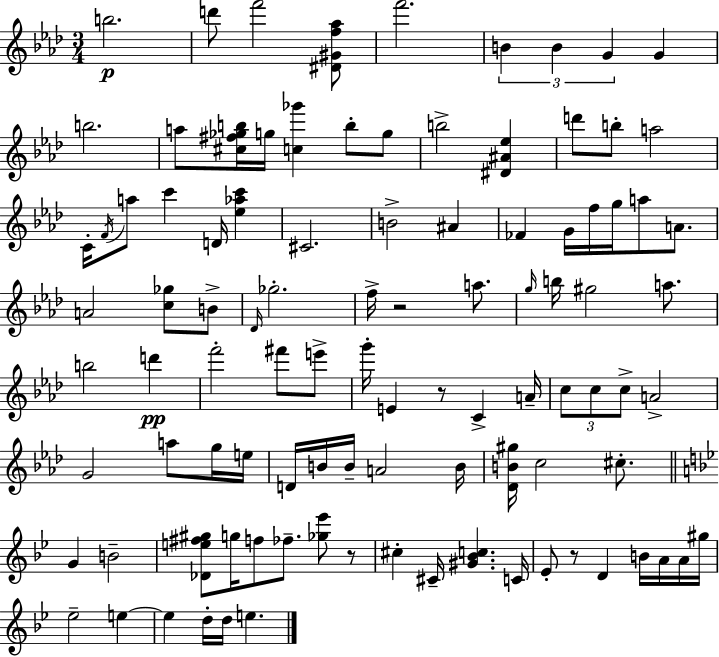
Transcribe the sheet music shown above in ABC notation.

X:1
T:
M:3/4
L:1/8
K:Fm
!p!=b6 | =d' f'4 [^D^Gfa] | f'6 | (3=B2 =B2 G2 G2 |
=b6 | =a [^c^f_g=b]/2 =g/2 [=c_g']2 .=b =g | !accent!=b4 [^D^Ae]2 | =d' .=b =a4 |
.C/2 {/F/2} =a c'2 =D/2 [e_ac']2 | ^C6 | !accent!=B4 ^A2 | _F2 G/2 =f/2 g/2 =a =A3/2 |
=A4 [c_g] !accent!=B | {D/2} ._g6 | !accent!f/2 z4 =a3/2 | {g/2} =b/2 ^g4 =a3/2 |
=b4 !pp!=d'2 | .f'4 ^f' !accent!=e' | .g'/2 =E2 z !accent!C2 !tenuto!=A/2 | (3c c !accent!c !accent!=A4 |
G4 =a g/2 =e/2 | =D/2 =B/2 !tenuto!=B/2 =A4 =B/2 | [D=B^g]/2 c4 .^c3/2 ||
K:Bb
G2 !tenuto!=B4 | [_D=e^f^g] =g/2 =f !tenuto!_f3/2 [_g_e'] z | .^c2 !tenuto!^C/2 [^GB=c]3 =C/2 | .E z D2 =B/2 A/2 A/2 ^g/2 |
!tenuto!e4 =e2- | =e2 .d/2 d/2 =e3 |]